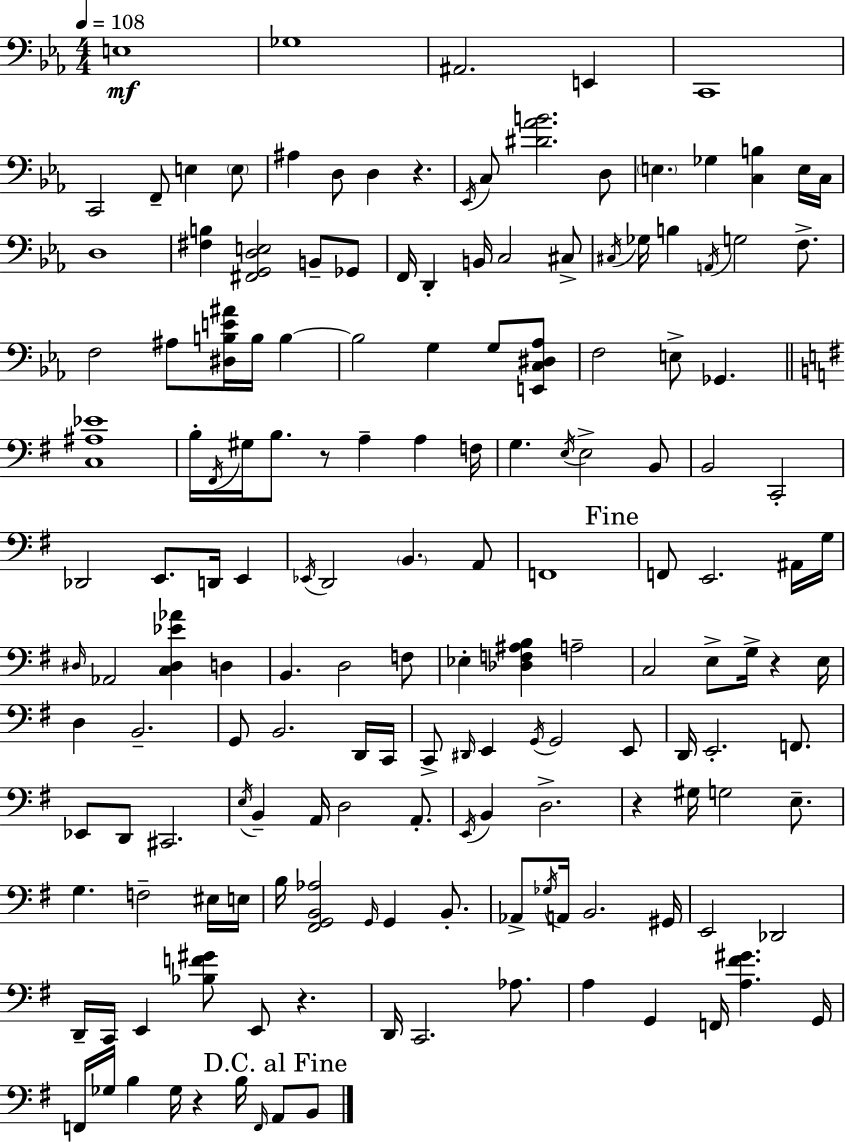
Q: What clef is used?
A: bass